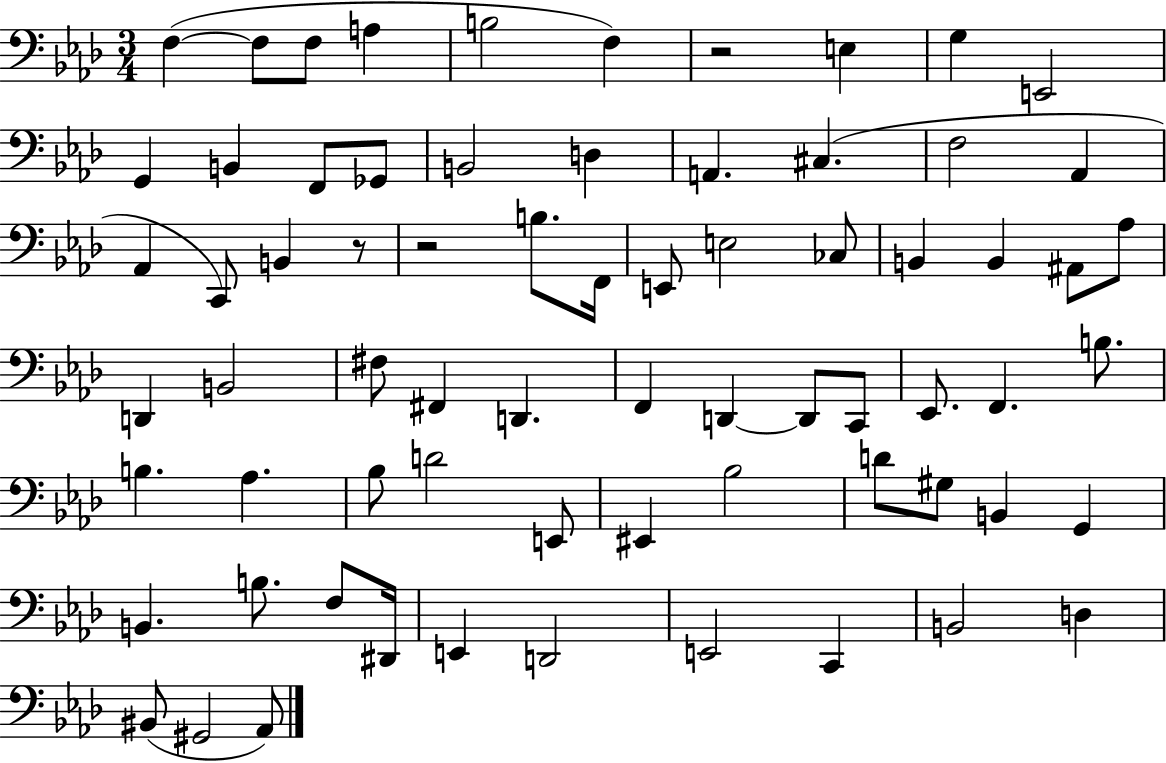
X:1
T:
M:3/4
L:1/8
K:Ab clef=bass
(F,2- F, F, =A,2 | =B,4 F,2) | z4 =E,2 | G,2 =E,,4 |
G,,2 =B,,2 F,, _G,, | =B,,4 =D,2 | =A,,3 (^C,3 | F,4 A,,2 |
A,,2 C,,) =B,,2 z | z4 =B,3/2 F,,/2 | =E,, =E,4 _C, | =B,,2 =B,,2 ^A,, _A, |
=D,,2 =B,,4 | ^F, ^F,,2 =D,,3 | F,,2 =D,,2- =D,, C,, | E,,3/2 F,,3 =B,3/2 |
=B,3 A,3 | B, =D4 =E,, | ^E,,2 B,4 | =D ^G, =B,,2 =G,,2 |
=B,,3 =B,3/2 F, ^D,,/2 | =E,,2 =D,,4 | =E,,4 C,,2 | =B,,4 =D,2 |
(^B,, ^G,,4 A,,) |]